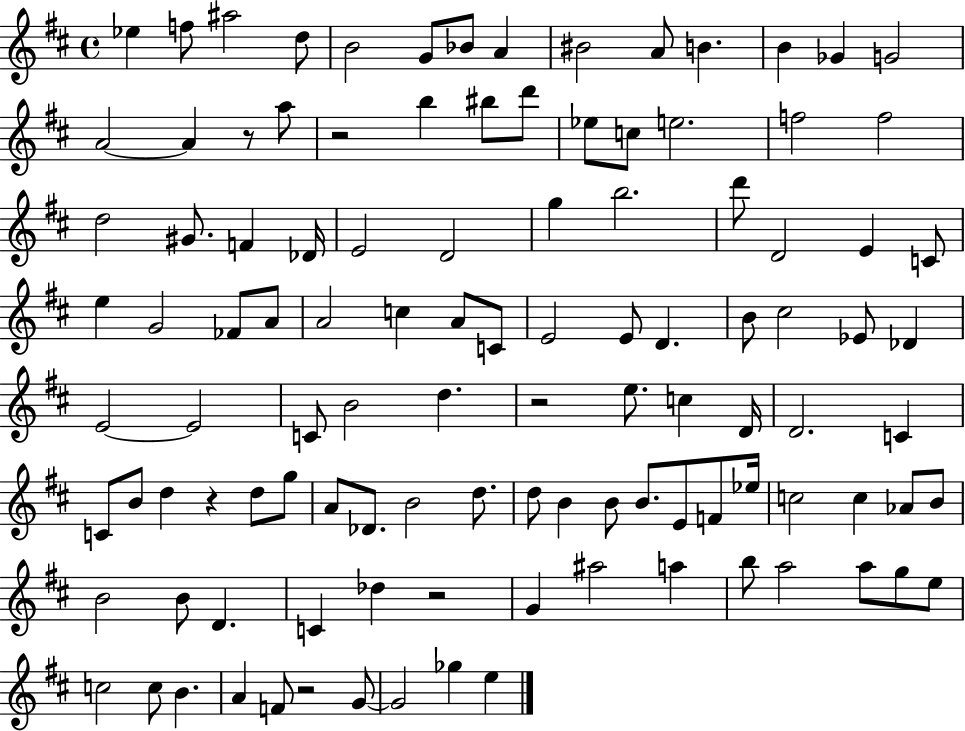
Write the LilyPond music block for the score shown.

{
  \clef treble
  \time 4/4
  \defaultTimeSignature
  \key d \major
  ees''4 f''8 ais''2 d''8 | b'2 g'8 bes'8 a'4 | bis'2 a'8 b'4. | b'4 ges'4 g'2 | \break a'2~ a'4 r8 a''8 | r2 b''4 bis''8 d'''8 | ees''8 c''8 e''2. | f''2 f''2 | \break d''2 gis'8. f'4 des'16 | e'2 d'2 | g''4 b''2. | d'''8 d'2 e'4 c'8 | \break e''4 g'2 fes'8 a'8 | a'2 c''4 a'8 c'8 | e'2 e'8 d'4. | b'8 cis''2 ees'8 des'4 | \break e'2~ e'2 | c'8 b'2 d''4. | r2 e''8. c''4 d'16 | d'2. c'4 | \break c'8 b'8 d''4 r4 d''8 g''8 | a'8 des'8. b'2 d''8. | d''8 b'4 b'8 b'8. e'8 f'8 ees''16 | c''2 c''4 aes'8 b'8 | \break b'2 b'8 d'4. | c'4 des''4 r2 | g'4 ais''2 a''4 | b''8 a''2 a''8 g''8 e''8 | \break c''2 c''8 b'4. | a'4 f'8 r2 g'8~ | g'2 ges''4 e''4 | \bar "|."
}